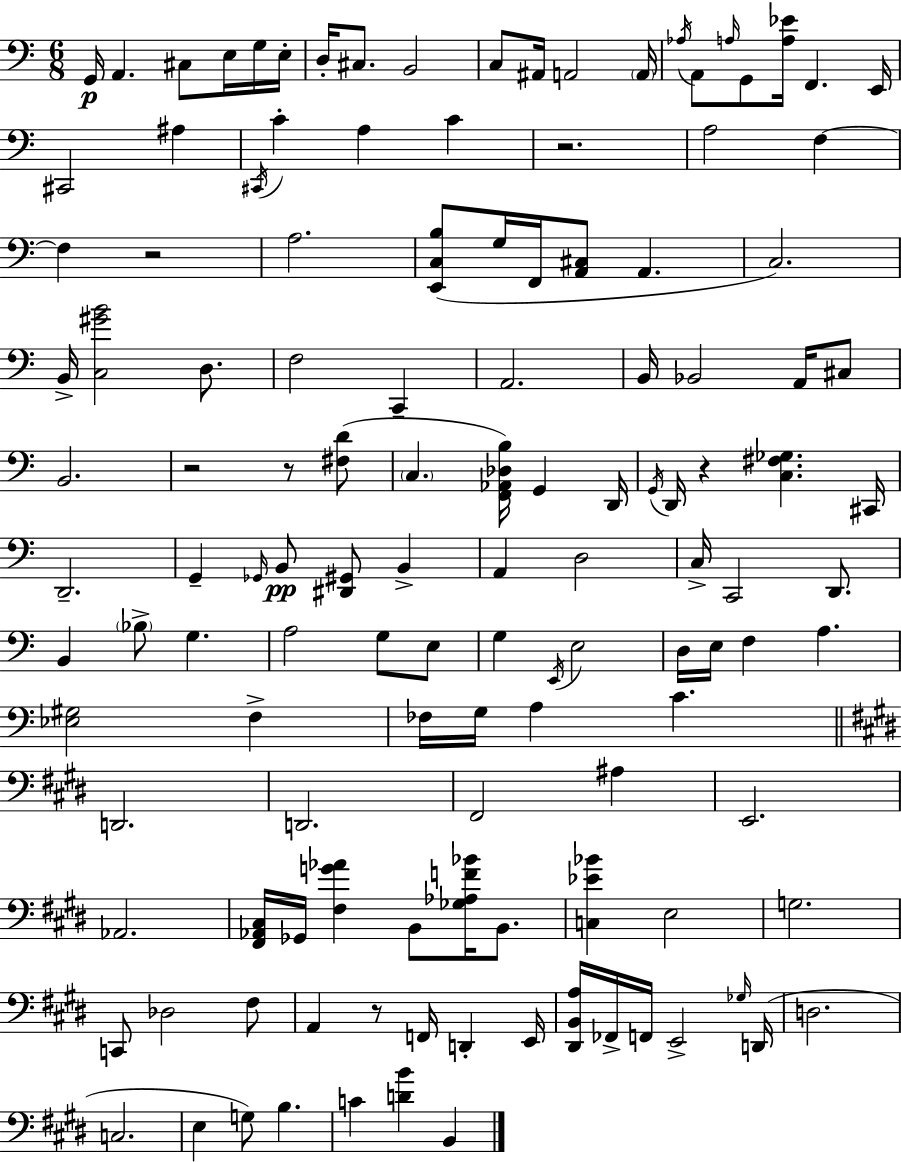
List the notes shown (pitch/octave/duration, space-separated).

G2/s A2/q. C#3/e E3/s G3/s E3/s D3/s C#3/e. B2/h C3/e A#2/s A2/h A2/s {Ab3/s} A2/e {A3/s} G2/e [A3,Eb4]/s F2/q. E2/s C#2/h A#3/q {C#2/s} C4/q A3/q C4/q R/h. A3/h F3/q F3/q R/h A3/h. [E2,C3,B3]/e G3/s F2/s [A2,C#3]/e A2/q. C3/h. B2/s [C3,G#4,B4]/h D3/e. F3/h C2/q A2/h. B2/s Bb2/h A2/s C#3/e B2/h. R/h R/e [F#3,D4]/e C3/q. [F2,Ab2,Db3,B3]/s G2/q D2/s {G2/s} D2/s R/q [C3,F#3,Gb3]/q. C#2/s D2/h. G2/q {Gb2/s} B2/e [D#2,G#2]/e B2/q A2/q D3/h C3/s C2/h D2/e. B2/q Bb3/e G3/q. A3/h G3/e E3/e G3/q {E2/s} E3/h D3/s E3/s F3/q A3/q. [Eb3,G#3]/h F3/q Fb3/s G3/s A3/q C4/q. D2/h. D2/h. F#2/h A#3/q E2/h. Ab2/h. [F#2,Ab2,C#3]/s Gb2/s [F#3,G4,Ab4]/q B2/e [Gb3,Ab3,F4,Bb4]/s B2/e. [C3,Eb4,Bb4]/q E3/h G3/h. C2/e Db3/h F#3/e A2/q R/e F2/s D2/q E2/s [D#2,B2,A3]/s Fb2/s F2/s E2/h {Gb3/s} D2/s D3/h. C3/h. E3/q G3/e B3/q. C4/q [D4,B4]/q B2/q